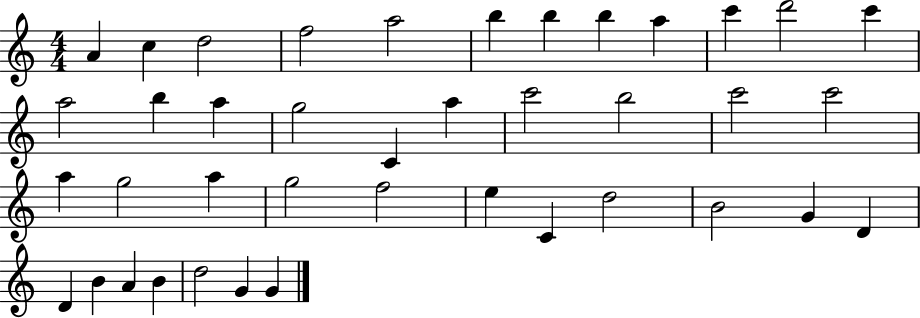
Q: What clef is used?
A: treble